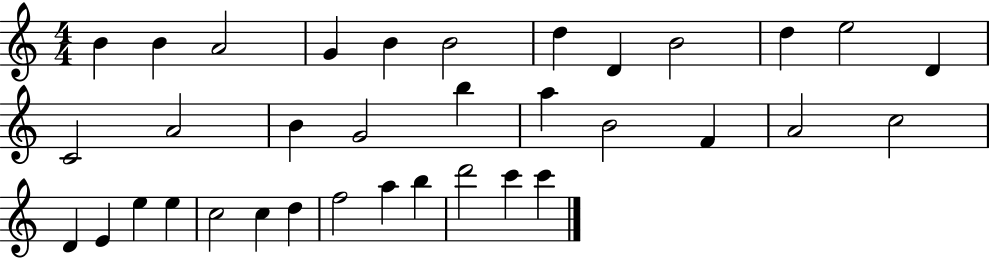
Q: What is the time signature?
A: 4/4